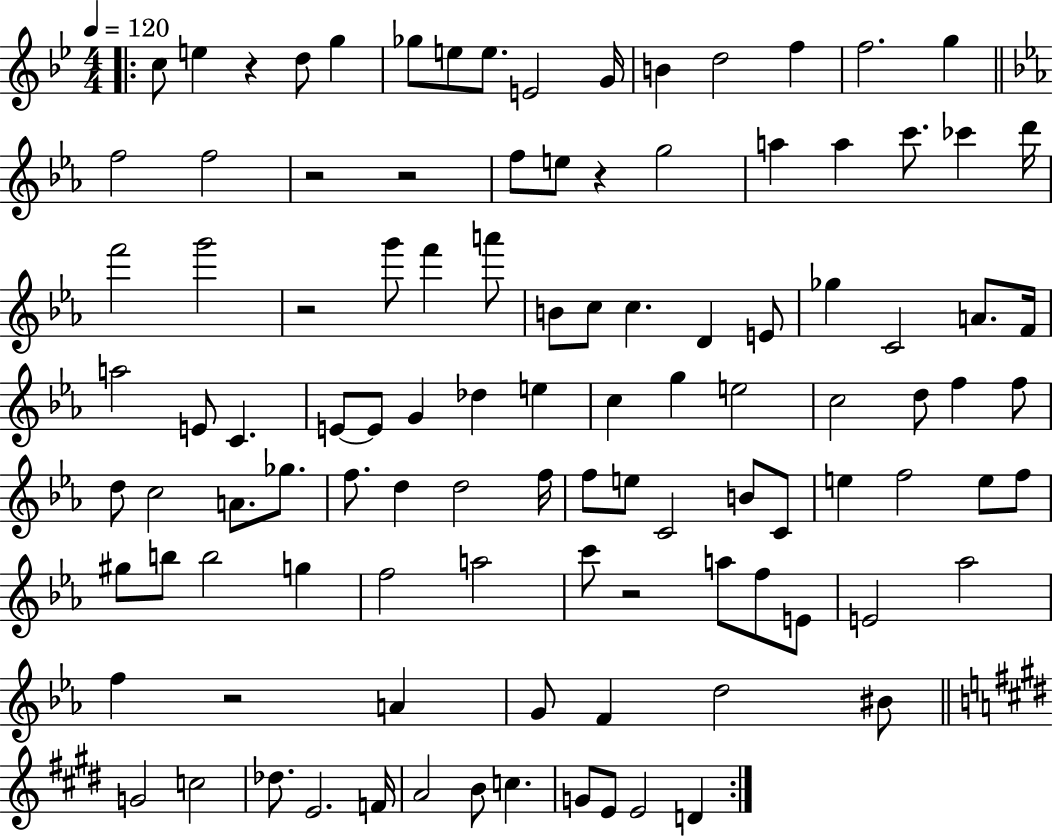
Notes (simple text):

C5/e E5/q R/q D5/e G5/q Gb5/e E5/e E5/e. E4/h G4/s B4/q D5/h F5/q F5/h. G5/q F5/h F5/h R/h R/h F5/e E5/e R/q G5/h A5/q A5/q C6/e. Cb6/q D6/s F6/h G6/h R/h G6/e F6/q A6/e B4/e C5/e C5/q. D4/q E4/e Gb5/q C4/h A4/e. F4/s A5/h E4/e C4/q. E4/e E4/e G4/q Db5/q E5/q C5/q G5/q E5/h C5/h D5/e F5/q F5/e D5/e C5/h A4/e. Gb5/e. F5/e. D5/q D5/h F5/s F5/e E5/e C4/h B4/e C4/e E5/q F5/h E5/e F5/e G#5/e B5/e B5/h G5/q F5/h A5/h C6/e R/h A5/e F5/e E4/e E4/h Ab5/h F5/q R/h A4/q G4/e F4/q D5/h B#4/e G4/h C5/h Db5/e. E4/h. F4/s A4/h B4/e C5/q. G4/e E4/e E4/h D4/q